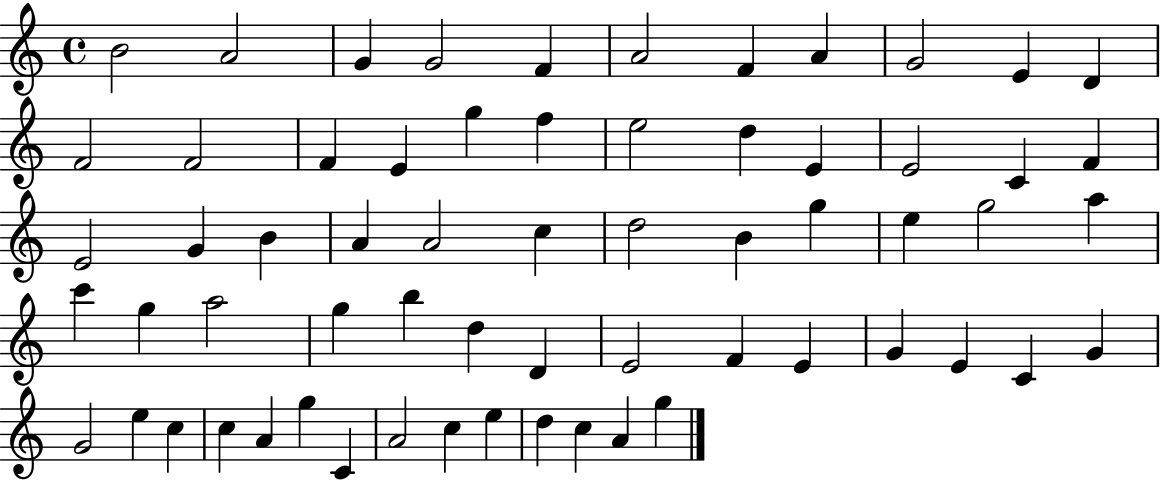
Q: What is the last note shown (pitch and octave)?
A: G5